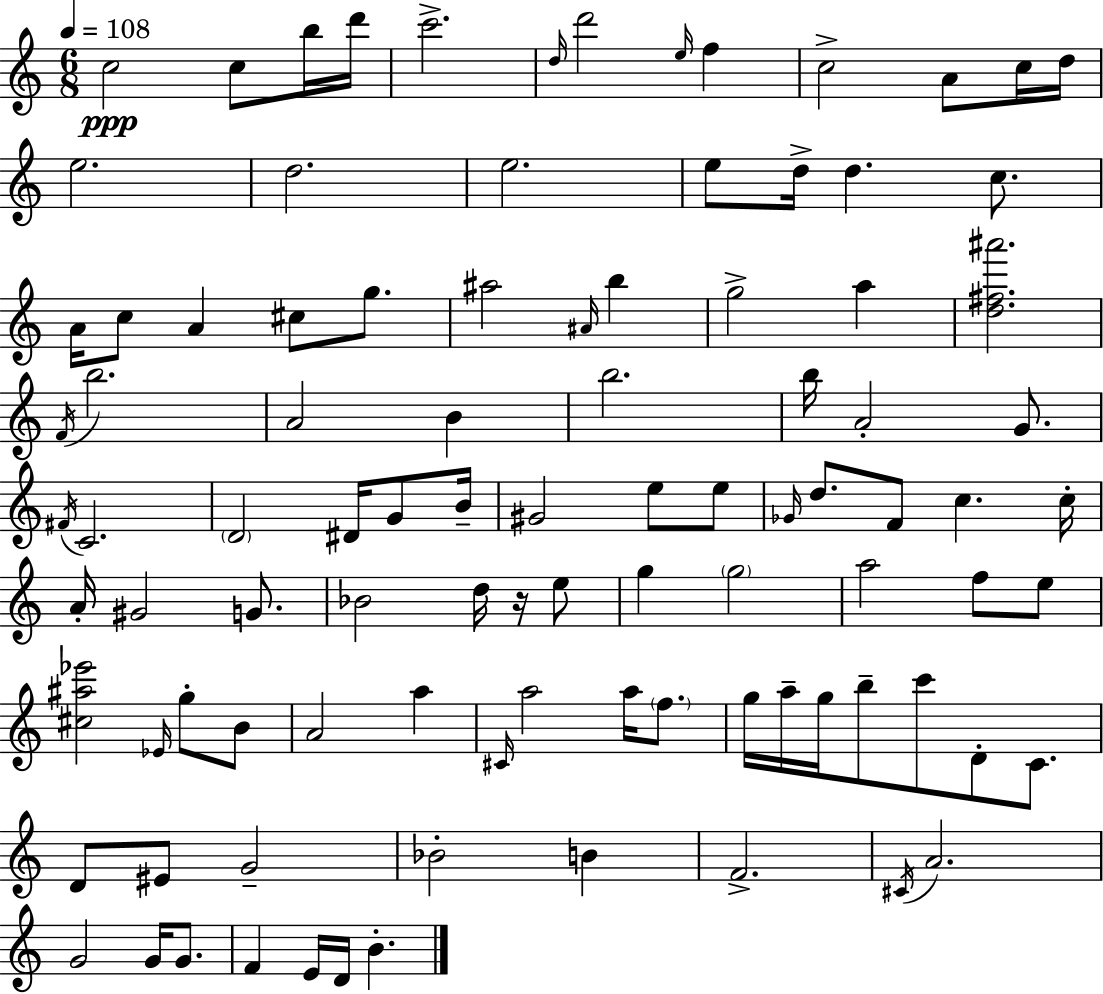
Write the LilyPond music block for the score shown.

{
  \clef treble
  \numericTimeSignature
  \time 6/8
  \key c \major
  \tempo 4 = 108
  c''2\ppp c''8 b''16 d'''16 | c'''2.-> | \grace { d''16 } d'''2 \grace { e''16 } f''4 | c''2-> a'8 c''16 d''16 | \break e''2. | d''2. | e''2. | e''8 d''16-> d''4. c''8. | \break a'16 c''8 a'4 cis''8 g''8. | ais''2 \grace { ais'16 } b''4 | g''2-> a''4 | <d'' fis'' ais'''>2. | \break \acciaccatura { f'16 } b''2. | a'2 b'4 | b''2. | b''16 a'2-. g'8. | \break \acciaccatura { fis'16 } c'2. | \parenthesize d'2 dis'16 g'8 b'16-- | gis'2 e''8 e''8 | \grace { ges'16 } d''8. f'8 c''4. c''16-. | \break a'16-. gis'2 g'8. | bes'2 d''16 r16 e''8 | g''4 \parenthesize g''2 | a''2 f''8 e''8 | \break <cis'' ais'' ees'''>2 \grace { ees'16 } g''8-. b'8 | a'2 a''4 | \grace { cis'16 } a''2 a''16 \parenthesize f''8. | g''16 a''16-- g''16 b''8-- c'''8 d'8-. c'8. | \break d'8 eis'8 g'2-- | bes'2-. b'4 | f'2.-> | \acciaccatura { cis'16 } a'2. | \break g'2 g'16 g'8. | f'4 e'16 d'16 b'4.-. | \bar "|."
}